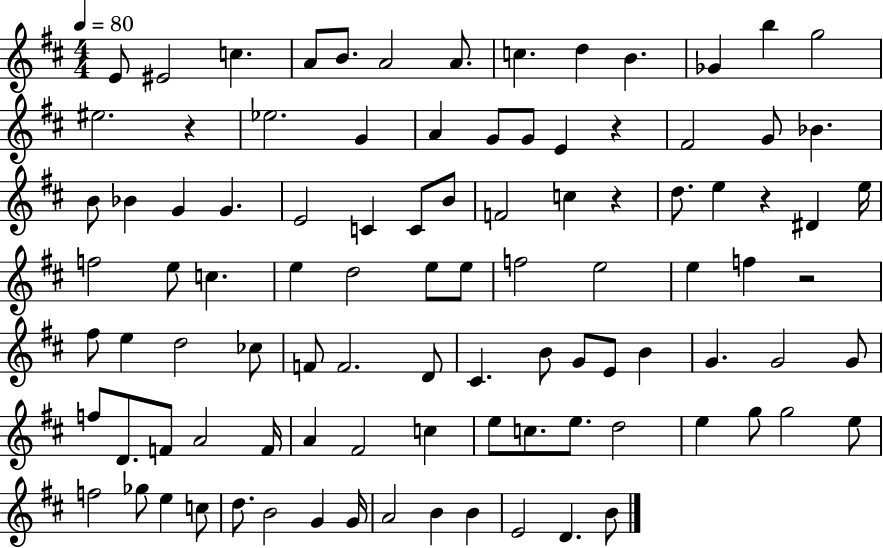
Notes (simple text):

E4/e E#4/h C5/q. A4/e B4/e. A4/h A4/e. C5/q. D5/q B4/q. Gb4/q B5/q G5/h E#5/h. R/q Eb5/h. G4/q A4/q G4/e G4/e E4/q R/q F#4/h G4/e Bb4/q. B4/e Bb4/q G4/q G4/q. E4/h C4/q C4/e B4/e F4/h C5/q R/q D5/e. E5/q R/q D#4/q E5/s F5/h E5/e C5/q. E5/q D5/h E5/e E5/e F5/h E5/h E5/q F5/q R/h F#5/e E5/q D5/h Cb5/e F4/e F4/h. D4/e C#4/q. B4/e G4/e E4/e B4/q G4/q. G4/h G4/e F5/e D4/e. F4/e A4/h F4/s A4/q F#4/h C5/q E5/e C5/e. E5/e. D5/h E5/q G5/e G5/h E5/e F5/h Gb5/e E5/q C5/e D5/e. B4/h G4/q G4/s A4/h B4/q B4/q E4/h D4/q. B4/e